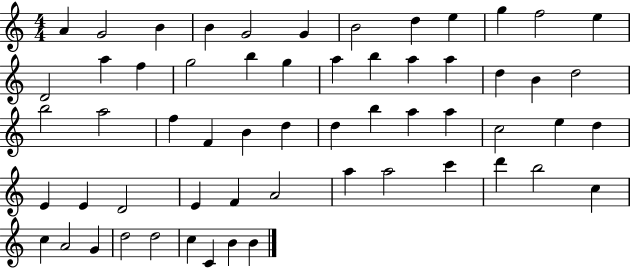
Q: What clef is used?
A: treble